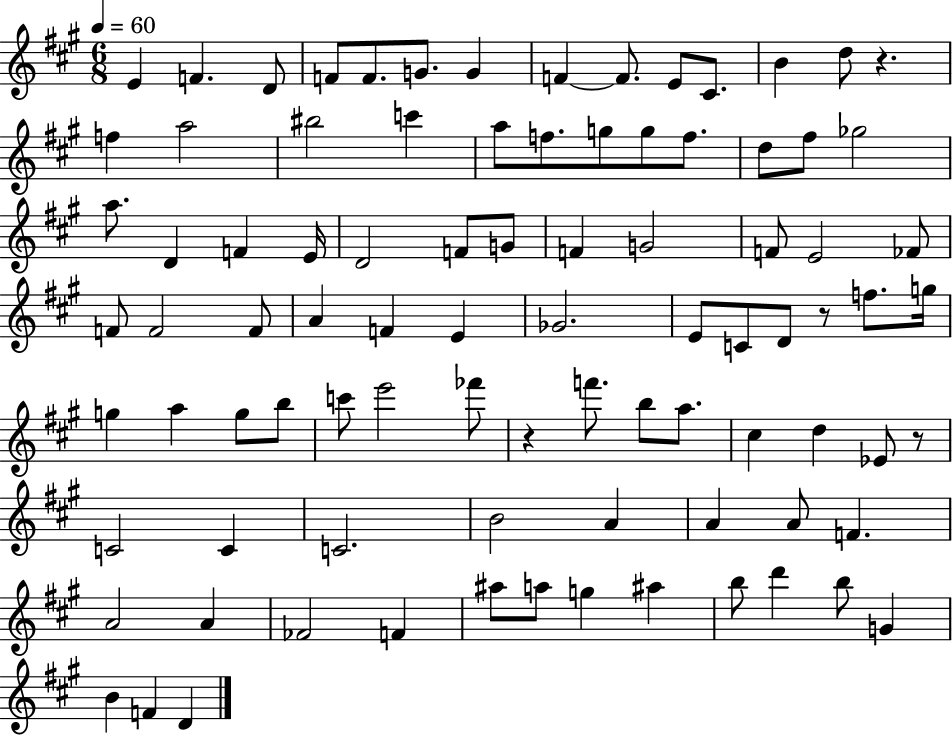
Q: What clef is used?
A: treble